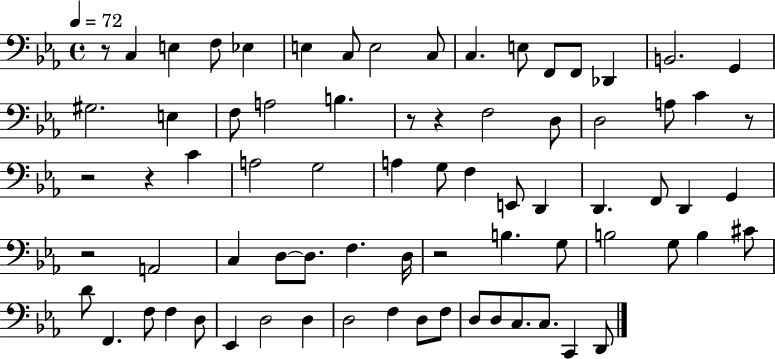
{
  \clef bass
  \time 4/4
  \defaultTimeSignature
  \key ees \major
  \tempo 4 = 72
  r8 c4 e4 f8 ees4 | e4 c8 e2 c8 | c4. e8 f,8 f,8 des,4 | b,2. g,4 | \break gis2. e4 | f8 a2 b4. | r8 r4 f2 d8 | d2 a8 c'4 r8 | \break r2 r4 c'4 | a2 g2 | a4 g8 f4 e,8 d,4 | d,4. f,8 d,4 g,4 | \break r2 a,2 | c4 d8~ d8. f4. d16 | r2 b4. g8 | b2 g8 b4 cis'8 | \break d'8 f,4. f8 f4 d8 | ees,4 d2 d4 | d2 f4 d8 f8 | d8 d8 c8. c8. c,4 d,8 | \break \bar "|."
}